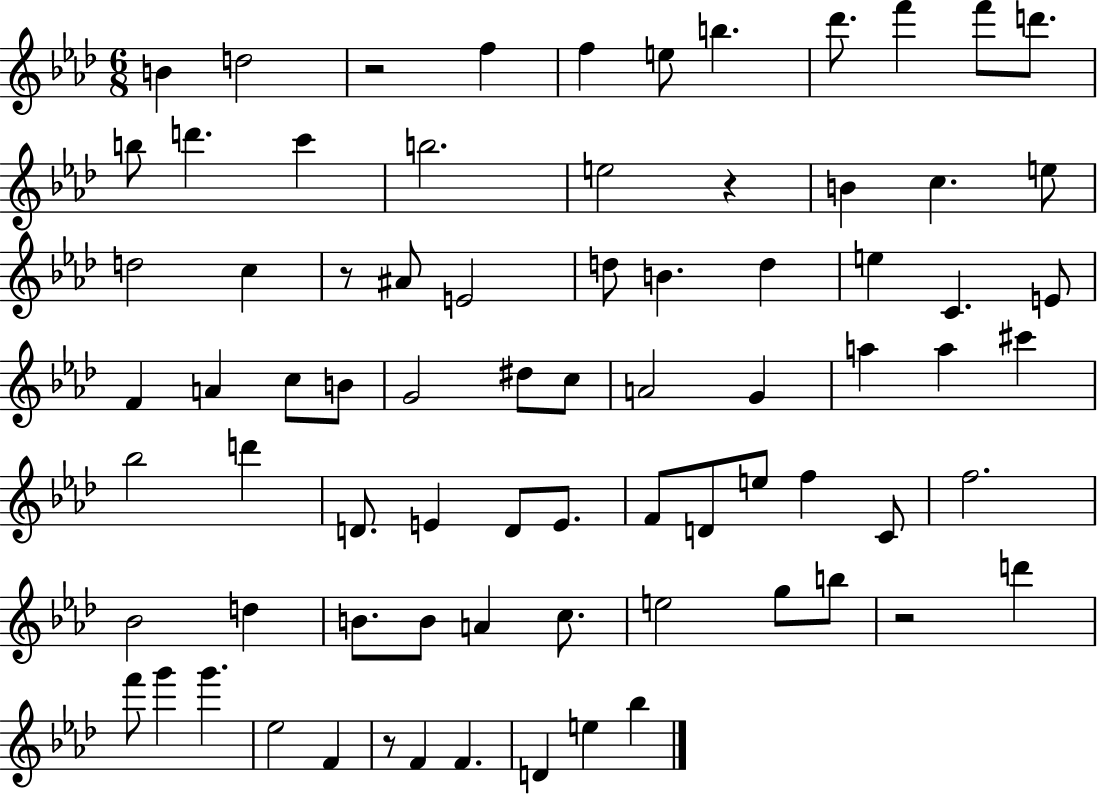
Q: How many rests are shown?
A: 5